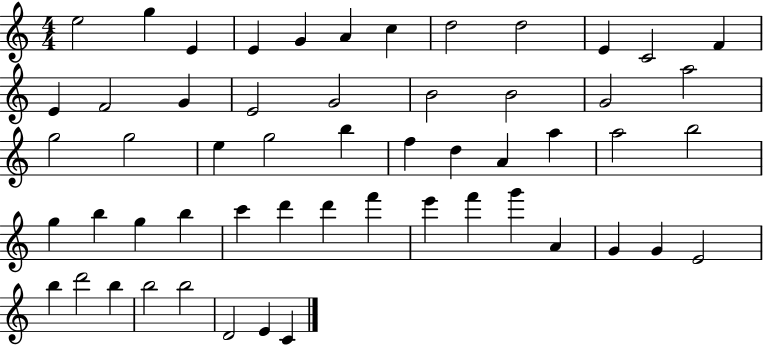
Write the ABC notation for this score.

X:1
T:
M:4/4
L:1/8
K:C
e4 g2 E2 | E2 G2 A2 c2 | d4 d4 | E2 C4 F2 |
E2 F4 G2 | E4 G4 | B4 B4 | G4 a4 |
g4 g4 | e2 g4 b2 | f2 d2 A2 a2 | a4 b4 |
g2 b2 g2 b2 | c'2 d'2 d'2 f'2 | e'2 f'2 g'2 A2 | G2 G2 E4 |
b2 d'4 b2 | b4 b4 | D4 E2 C2 |]